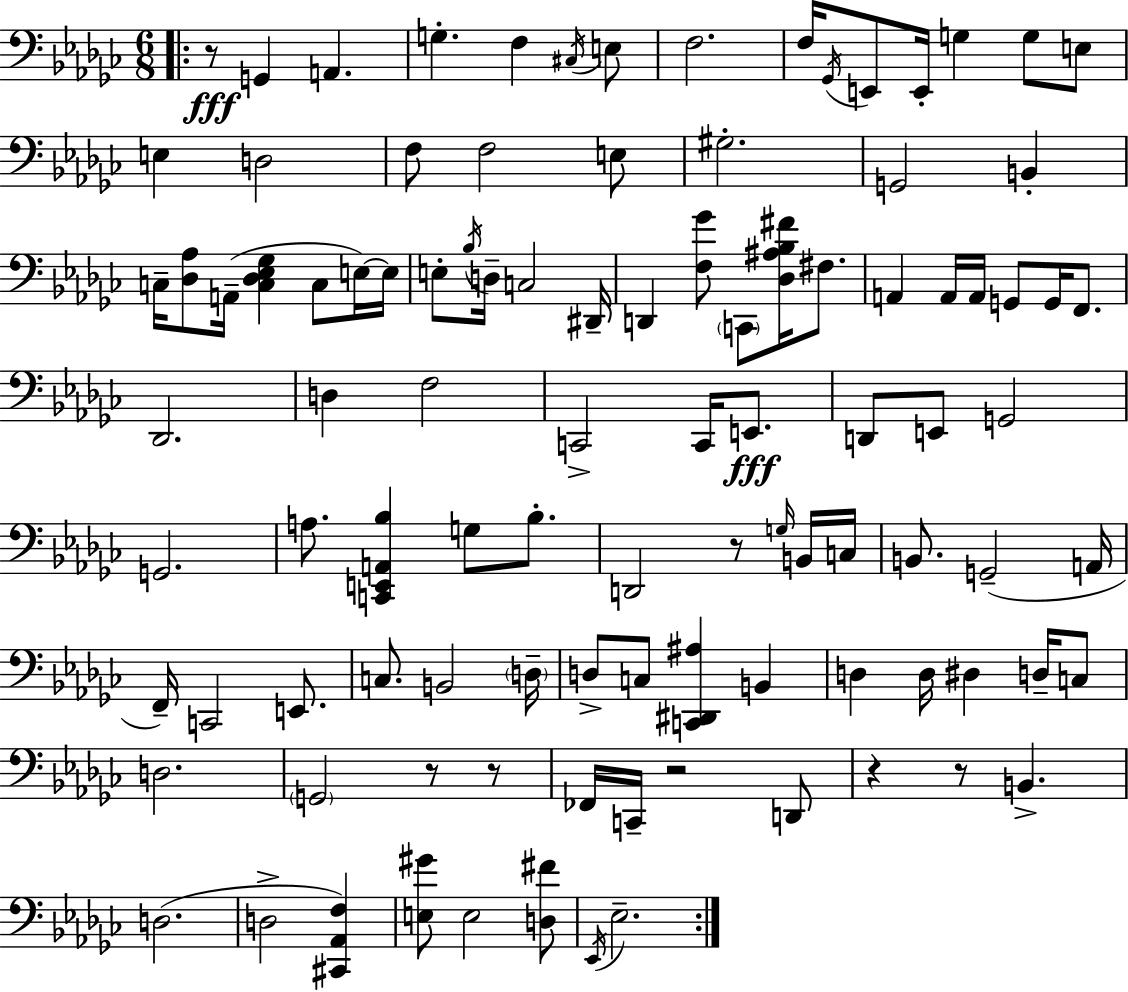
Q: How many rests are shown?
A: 7